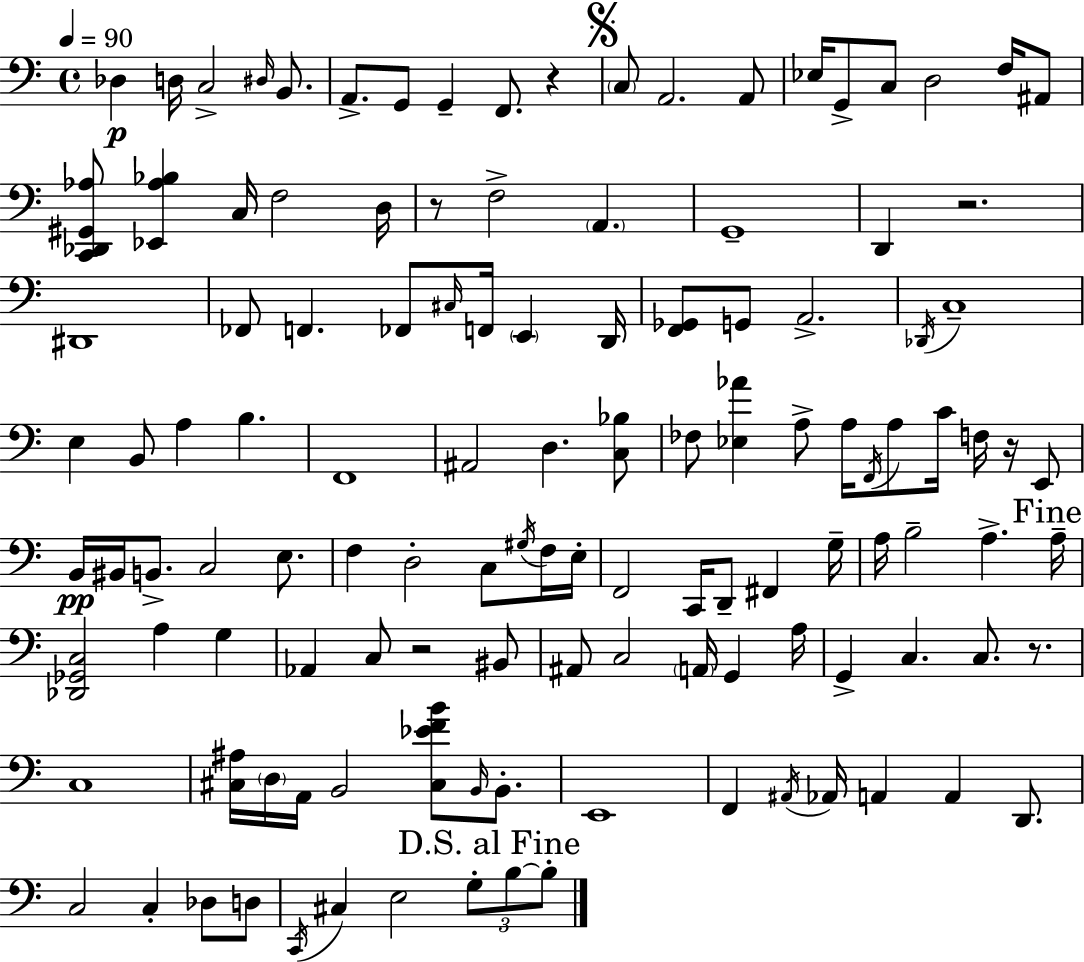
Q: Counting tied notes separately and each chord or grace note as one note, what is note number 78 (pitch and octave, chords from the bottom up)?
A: [Db2,Gb2,C3]